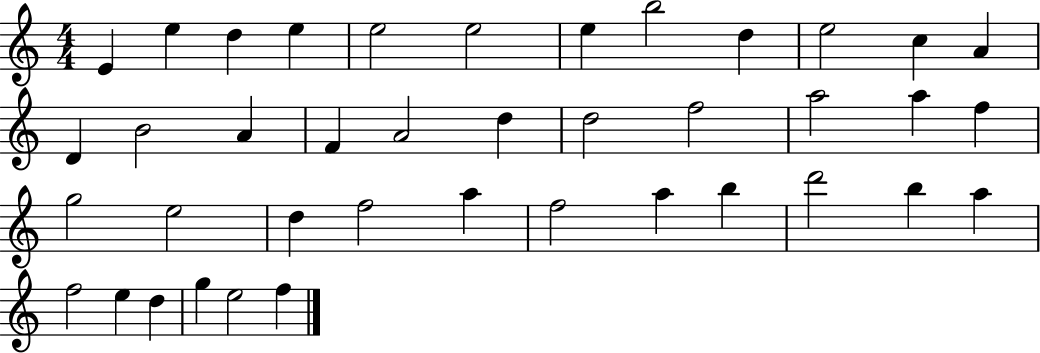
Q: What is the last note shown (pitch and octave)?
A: F5